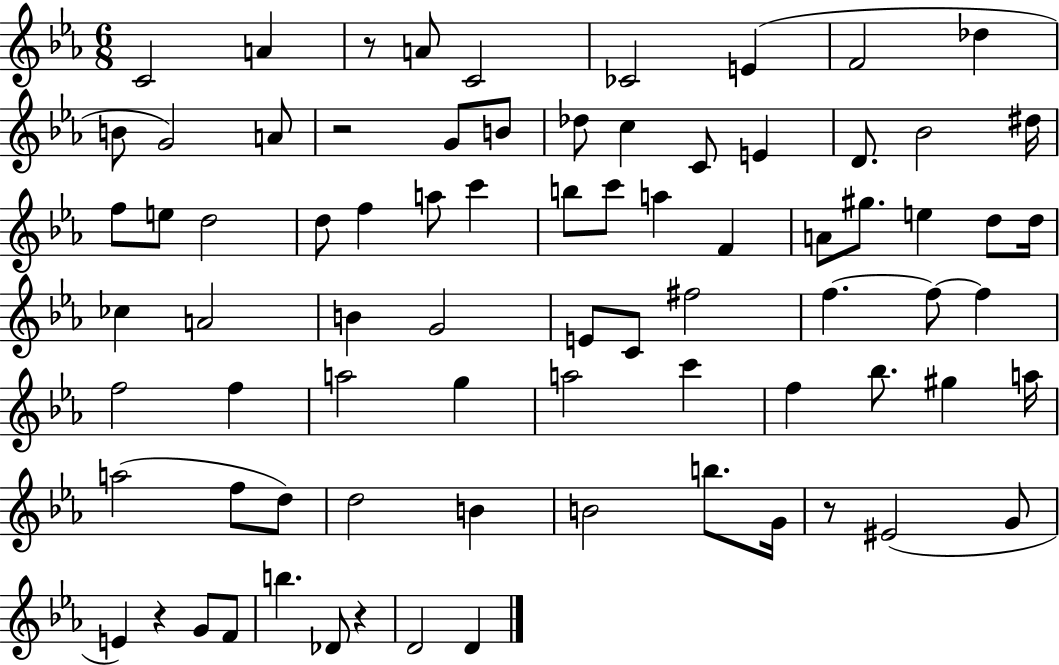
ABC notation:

X:1
T:
M:6/8
L:1/8
K:Eb
C4 =A2 | z =A C4 | _C4 (=E2 | F4 _d2 |
=B G4) =A | z4 G =B | _d c2 C =E2 | D3/2 B4 ^d/2 |
f =e d4 | d f2 =a c'2 | =b c' =a2 F2 | =A ^g3/2 =e2 d d/2 |
_c2 =A4 | =B2 G4 | =E C ^f4 | f3- f- f2 |
f4 f2 | =a4 g2 | =a4 c'2 | f2 b3/2 ^g2 =a/2 |
(=a4 f d) | d4 =B2 | =B4 =b3/2 G/2 | z (^E4 G |
=E2) z2 G F | =b3 _D z2 | D4 D2 |]